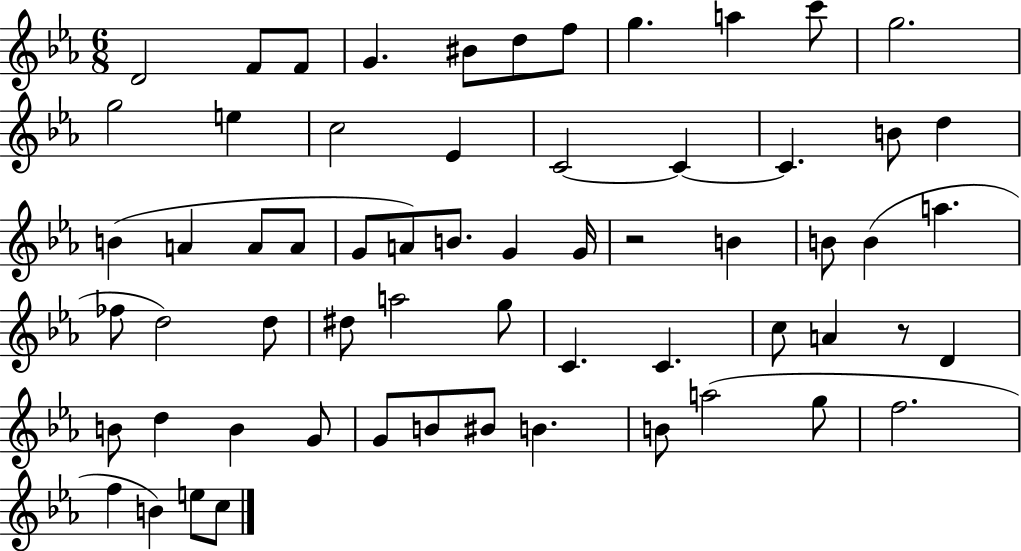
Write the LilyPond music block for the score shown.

{
  \clef treble
  \numericTimeSignature
  \time 6/8
  \key ees \major
  d'2 f'8 f'8 | g'4. bis'8 d''8 f''8 | g''4. a''4 c'''8 | g''2. | \break g''2 e''4 | c''2 ees'4 | c'2~ c'4~ | c'4. b'8 d''4 | \break b'4( a'4 a'8 a'8 | g'8 a'8) b'8. g'4 g'16 | r2 b'4 | b'8 b'4( a''4. | \break fes''8 d''2) d''8 | dis''8 a''2 g''8 | c'4. c'4. | c''8 a'4 r8 d'4 | \break b'8 d''4 b'4 g'8 | g'8 b'8 bis'8 b'4. | b'8 a''2( g''8 | f''2. | \break f''4 b'4) e''8 c''8 | \bar "|."
}